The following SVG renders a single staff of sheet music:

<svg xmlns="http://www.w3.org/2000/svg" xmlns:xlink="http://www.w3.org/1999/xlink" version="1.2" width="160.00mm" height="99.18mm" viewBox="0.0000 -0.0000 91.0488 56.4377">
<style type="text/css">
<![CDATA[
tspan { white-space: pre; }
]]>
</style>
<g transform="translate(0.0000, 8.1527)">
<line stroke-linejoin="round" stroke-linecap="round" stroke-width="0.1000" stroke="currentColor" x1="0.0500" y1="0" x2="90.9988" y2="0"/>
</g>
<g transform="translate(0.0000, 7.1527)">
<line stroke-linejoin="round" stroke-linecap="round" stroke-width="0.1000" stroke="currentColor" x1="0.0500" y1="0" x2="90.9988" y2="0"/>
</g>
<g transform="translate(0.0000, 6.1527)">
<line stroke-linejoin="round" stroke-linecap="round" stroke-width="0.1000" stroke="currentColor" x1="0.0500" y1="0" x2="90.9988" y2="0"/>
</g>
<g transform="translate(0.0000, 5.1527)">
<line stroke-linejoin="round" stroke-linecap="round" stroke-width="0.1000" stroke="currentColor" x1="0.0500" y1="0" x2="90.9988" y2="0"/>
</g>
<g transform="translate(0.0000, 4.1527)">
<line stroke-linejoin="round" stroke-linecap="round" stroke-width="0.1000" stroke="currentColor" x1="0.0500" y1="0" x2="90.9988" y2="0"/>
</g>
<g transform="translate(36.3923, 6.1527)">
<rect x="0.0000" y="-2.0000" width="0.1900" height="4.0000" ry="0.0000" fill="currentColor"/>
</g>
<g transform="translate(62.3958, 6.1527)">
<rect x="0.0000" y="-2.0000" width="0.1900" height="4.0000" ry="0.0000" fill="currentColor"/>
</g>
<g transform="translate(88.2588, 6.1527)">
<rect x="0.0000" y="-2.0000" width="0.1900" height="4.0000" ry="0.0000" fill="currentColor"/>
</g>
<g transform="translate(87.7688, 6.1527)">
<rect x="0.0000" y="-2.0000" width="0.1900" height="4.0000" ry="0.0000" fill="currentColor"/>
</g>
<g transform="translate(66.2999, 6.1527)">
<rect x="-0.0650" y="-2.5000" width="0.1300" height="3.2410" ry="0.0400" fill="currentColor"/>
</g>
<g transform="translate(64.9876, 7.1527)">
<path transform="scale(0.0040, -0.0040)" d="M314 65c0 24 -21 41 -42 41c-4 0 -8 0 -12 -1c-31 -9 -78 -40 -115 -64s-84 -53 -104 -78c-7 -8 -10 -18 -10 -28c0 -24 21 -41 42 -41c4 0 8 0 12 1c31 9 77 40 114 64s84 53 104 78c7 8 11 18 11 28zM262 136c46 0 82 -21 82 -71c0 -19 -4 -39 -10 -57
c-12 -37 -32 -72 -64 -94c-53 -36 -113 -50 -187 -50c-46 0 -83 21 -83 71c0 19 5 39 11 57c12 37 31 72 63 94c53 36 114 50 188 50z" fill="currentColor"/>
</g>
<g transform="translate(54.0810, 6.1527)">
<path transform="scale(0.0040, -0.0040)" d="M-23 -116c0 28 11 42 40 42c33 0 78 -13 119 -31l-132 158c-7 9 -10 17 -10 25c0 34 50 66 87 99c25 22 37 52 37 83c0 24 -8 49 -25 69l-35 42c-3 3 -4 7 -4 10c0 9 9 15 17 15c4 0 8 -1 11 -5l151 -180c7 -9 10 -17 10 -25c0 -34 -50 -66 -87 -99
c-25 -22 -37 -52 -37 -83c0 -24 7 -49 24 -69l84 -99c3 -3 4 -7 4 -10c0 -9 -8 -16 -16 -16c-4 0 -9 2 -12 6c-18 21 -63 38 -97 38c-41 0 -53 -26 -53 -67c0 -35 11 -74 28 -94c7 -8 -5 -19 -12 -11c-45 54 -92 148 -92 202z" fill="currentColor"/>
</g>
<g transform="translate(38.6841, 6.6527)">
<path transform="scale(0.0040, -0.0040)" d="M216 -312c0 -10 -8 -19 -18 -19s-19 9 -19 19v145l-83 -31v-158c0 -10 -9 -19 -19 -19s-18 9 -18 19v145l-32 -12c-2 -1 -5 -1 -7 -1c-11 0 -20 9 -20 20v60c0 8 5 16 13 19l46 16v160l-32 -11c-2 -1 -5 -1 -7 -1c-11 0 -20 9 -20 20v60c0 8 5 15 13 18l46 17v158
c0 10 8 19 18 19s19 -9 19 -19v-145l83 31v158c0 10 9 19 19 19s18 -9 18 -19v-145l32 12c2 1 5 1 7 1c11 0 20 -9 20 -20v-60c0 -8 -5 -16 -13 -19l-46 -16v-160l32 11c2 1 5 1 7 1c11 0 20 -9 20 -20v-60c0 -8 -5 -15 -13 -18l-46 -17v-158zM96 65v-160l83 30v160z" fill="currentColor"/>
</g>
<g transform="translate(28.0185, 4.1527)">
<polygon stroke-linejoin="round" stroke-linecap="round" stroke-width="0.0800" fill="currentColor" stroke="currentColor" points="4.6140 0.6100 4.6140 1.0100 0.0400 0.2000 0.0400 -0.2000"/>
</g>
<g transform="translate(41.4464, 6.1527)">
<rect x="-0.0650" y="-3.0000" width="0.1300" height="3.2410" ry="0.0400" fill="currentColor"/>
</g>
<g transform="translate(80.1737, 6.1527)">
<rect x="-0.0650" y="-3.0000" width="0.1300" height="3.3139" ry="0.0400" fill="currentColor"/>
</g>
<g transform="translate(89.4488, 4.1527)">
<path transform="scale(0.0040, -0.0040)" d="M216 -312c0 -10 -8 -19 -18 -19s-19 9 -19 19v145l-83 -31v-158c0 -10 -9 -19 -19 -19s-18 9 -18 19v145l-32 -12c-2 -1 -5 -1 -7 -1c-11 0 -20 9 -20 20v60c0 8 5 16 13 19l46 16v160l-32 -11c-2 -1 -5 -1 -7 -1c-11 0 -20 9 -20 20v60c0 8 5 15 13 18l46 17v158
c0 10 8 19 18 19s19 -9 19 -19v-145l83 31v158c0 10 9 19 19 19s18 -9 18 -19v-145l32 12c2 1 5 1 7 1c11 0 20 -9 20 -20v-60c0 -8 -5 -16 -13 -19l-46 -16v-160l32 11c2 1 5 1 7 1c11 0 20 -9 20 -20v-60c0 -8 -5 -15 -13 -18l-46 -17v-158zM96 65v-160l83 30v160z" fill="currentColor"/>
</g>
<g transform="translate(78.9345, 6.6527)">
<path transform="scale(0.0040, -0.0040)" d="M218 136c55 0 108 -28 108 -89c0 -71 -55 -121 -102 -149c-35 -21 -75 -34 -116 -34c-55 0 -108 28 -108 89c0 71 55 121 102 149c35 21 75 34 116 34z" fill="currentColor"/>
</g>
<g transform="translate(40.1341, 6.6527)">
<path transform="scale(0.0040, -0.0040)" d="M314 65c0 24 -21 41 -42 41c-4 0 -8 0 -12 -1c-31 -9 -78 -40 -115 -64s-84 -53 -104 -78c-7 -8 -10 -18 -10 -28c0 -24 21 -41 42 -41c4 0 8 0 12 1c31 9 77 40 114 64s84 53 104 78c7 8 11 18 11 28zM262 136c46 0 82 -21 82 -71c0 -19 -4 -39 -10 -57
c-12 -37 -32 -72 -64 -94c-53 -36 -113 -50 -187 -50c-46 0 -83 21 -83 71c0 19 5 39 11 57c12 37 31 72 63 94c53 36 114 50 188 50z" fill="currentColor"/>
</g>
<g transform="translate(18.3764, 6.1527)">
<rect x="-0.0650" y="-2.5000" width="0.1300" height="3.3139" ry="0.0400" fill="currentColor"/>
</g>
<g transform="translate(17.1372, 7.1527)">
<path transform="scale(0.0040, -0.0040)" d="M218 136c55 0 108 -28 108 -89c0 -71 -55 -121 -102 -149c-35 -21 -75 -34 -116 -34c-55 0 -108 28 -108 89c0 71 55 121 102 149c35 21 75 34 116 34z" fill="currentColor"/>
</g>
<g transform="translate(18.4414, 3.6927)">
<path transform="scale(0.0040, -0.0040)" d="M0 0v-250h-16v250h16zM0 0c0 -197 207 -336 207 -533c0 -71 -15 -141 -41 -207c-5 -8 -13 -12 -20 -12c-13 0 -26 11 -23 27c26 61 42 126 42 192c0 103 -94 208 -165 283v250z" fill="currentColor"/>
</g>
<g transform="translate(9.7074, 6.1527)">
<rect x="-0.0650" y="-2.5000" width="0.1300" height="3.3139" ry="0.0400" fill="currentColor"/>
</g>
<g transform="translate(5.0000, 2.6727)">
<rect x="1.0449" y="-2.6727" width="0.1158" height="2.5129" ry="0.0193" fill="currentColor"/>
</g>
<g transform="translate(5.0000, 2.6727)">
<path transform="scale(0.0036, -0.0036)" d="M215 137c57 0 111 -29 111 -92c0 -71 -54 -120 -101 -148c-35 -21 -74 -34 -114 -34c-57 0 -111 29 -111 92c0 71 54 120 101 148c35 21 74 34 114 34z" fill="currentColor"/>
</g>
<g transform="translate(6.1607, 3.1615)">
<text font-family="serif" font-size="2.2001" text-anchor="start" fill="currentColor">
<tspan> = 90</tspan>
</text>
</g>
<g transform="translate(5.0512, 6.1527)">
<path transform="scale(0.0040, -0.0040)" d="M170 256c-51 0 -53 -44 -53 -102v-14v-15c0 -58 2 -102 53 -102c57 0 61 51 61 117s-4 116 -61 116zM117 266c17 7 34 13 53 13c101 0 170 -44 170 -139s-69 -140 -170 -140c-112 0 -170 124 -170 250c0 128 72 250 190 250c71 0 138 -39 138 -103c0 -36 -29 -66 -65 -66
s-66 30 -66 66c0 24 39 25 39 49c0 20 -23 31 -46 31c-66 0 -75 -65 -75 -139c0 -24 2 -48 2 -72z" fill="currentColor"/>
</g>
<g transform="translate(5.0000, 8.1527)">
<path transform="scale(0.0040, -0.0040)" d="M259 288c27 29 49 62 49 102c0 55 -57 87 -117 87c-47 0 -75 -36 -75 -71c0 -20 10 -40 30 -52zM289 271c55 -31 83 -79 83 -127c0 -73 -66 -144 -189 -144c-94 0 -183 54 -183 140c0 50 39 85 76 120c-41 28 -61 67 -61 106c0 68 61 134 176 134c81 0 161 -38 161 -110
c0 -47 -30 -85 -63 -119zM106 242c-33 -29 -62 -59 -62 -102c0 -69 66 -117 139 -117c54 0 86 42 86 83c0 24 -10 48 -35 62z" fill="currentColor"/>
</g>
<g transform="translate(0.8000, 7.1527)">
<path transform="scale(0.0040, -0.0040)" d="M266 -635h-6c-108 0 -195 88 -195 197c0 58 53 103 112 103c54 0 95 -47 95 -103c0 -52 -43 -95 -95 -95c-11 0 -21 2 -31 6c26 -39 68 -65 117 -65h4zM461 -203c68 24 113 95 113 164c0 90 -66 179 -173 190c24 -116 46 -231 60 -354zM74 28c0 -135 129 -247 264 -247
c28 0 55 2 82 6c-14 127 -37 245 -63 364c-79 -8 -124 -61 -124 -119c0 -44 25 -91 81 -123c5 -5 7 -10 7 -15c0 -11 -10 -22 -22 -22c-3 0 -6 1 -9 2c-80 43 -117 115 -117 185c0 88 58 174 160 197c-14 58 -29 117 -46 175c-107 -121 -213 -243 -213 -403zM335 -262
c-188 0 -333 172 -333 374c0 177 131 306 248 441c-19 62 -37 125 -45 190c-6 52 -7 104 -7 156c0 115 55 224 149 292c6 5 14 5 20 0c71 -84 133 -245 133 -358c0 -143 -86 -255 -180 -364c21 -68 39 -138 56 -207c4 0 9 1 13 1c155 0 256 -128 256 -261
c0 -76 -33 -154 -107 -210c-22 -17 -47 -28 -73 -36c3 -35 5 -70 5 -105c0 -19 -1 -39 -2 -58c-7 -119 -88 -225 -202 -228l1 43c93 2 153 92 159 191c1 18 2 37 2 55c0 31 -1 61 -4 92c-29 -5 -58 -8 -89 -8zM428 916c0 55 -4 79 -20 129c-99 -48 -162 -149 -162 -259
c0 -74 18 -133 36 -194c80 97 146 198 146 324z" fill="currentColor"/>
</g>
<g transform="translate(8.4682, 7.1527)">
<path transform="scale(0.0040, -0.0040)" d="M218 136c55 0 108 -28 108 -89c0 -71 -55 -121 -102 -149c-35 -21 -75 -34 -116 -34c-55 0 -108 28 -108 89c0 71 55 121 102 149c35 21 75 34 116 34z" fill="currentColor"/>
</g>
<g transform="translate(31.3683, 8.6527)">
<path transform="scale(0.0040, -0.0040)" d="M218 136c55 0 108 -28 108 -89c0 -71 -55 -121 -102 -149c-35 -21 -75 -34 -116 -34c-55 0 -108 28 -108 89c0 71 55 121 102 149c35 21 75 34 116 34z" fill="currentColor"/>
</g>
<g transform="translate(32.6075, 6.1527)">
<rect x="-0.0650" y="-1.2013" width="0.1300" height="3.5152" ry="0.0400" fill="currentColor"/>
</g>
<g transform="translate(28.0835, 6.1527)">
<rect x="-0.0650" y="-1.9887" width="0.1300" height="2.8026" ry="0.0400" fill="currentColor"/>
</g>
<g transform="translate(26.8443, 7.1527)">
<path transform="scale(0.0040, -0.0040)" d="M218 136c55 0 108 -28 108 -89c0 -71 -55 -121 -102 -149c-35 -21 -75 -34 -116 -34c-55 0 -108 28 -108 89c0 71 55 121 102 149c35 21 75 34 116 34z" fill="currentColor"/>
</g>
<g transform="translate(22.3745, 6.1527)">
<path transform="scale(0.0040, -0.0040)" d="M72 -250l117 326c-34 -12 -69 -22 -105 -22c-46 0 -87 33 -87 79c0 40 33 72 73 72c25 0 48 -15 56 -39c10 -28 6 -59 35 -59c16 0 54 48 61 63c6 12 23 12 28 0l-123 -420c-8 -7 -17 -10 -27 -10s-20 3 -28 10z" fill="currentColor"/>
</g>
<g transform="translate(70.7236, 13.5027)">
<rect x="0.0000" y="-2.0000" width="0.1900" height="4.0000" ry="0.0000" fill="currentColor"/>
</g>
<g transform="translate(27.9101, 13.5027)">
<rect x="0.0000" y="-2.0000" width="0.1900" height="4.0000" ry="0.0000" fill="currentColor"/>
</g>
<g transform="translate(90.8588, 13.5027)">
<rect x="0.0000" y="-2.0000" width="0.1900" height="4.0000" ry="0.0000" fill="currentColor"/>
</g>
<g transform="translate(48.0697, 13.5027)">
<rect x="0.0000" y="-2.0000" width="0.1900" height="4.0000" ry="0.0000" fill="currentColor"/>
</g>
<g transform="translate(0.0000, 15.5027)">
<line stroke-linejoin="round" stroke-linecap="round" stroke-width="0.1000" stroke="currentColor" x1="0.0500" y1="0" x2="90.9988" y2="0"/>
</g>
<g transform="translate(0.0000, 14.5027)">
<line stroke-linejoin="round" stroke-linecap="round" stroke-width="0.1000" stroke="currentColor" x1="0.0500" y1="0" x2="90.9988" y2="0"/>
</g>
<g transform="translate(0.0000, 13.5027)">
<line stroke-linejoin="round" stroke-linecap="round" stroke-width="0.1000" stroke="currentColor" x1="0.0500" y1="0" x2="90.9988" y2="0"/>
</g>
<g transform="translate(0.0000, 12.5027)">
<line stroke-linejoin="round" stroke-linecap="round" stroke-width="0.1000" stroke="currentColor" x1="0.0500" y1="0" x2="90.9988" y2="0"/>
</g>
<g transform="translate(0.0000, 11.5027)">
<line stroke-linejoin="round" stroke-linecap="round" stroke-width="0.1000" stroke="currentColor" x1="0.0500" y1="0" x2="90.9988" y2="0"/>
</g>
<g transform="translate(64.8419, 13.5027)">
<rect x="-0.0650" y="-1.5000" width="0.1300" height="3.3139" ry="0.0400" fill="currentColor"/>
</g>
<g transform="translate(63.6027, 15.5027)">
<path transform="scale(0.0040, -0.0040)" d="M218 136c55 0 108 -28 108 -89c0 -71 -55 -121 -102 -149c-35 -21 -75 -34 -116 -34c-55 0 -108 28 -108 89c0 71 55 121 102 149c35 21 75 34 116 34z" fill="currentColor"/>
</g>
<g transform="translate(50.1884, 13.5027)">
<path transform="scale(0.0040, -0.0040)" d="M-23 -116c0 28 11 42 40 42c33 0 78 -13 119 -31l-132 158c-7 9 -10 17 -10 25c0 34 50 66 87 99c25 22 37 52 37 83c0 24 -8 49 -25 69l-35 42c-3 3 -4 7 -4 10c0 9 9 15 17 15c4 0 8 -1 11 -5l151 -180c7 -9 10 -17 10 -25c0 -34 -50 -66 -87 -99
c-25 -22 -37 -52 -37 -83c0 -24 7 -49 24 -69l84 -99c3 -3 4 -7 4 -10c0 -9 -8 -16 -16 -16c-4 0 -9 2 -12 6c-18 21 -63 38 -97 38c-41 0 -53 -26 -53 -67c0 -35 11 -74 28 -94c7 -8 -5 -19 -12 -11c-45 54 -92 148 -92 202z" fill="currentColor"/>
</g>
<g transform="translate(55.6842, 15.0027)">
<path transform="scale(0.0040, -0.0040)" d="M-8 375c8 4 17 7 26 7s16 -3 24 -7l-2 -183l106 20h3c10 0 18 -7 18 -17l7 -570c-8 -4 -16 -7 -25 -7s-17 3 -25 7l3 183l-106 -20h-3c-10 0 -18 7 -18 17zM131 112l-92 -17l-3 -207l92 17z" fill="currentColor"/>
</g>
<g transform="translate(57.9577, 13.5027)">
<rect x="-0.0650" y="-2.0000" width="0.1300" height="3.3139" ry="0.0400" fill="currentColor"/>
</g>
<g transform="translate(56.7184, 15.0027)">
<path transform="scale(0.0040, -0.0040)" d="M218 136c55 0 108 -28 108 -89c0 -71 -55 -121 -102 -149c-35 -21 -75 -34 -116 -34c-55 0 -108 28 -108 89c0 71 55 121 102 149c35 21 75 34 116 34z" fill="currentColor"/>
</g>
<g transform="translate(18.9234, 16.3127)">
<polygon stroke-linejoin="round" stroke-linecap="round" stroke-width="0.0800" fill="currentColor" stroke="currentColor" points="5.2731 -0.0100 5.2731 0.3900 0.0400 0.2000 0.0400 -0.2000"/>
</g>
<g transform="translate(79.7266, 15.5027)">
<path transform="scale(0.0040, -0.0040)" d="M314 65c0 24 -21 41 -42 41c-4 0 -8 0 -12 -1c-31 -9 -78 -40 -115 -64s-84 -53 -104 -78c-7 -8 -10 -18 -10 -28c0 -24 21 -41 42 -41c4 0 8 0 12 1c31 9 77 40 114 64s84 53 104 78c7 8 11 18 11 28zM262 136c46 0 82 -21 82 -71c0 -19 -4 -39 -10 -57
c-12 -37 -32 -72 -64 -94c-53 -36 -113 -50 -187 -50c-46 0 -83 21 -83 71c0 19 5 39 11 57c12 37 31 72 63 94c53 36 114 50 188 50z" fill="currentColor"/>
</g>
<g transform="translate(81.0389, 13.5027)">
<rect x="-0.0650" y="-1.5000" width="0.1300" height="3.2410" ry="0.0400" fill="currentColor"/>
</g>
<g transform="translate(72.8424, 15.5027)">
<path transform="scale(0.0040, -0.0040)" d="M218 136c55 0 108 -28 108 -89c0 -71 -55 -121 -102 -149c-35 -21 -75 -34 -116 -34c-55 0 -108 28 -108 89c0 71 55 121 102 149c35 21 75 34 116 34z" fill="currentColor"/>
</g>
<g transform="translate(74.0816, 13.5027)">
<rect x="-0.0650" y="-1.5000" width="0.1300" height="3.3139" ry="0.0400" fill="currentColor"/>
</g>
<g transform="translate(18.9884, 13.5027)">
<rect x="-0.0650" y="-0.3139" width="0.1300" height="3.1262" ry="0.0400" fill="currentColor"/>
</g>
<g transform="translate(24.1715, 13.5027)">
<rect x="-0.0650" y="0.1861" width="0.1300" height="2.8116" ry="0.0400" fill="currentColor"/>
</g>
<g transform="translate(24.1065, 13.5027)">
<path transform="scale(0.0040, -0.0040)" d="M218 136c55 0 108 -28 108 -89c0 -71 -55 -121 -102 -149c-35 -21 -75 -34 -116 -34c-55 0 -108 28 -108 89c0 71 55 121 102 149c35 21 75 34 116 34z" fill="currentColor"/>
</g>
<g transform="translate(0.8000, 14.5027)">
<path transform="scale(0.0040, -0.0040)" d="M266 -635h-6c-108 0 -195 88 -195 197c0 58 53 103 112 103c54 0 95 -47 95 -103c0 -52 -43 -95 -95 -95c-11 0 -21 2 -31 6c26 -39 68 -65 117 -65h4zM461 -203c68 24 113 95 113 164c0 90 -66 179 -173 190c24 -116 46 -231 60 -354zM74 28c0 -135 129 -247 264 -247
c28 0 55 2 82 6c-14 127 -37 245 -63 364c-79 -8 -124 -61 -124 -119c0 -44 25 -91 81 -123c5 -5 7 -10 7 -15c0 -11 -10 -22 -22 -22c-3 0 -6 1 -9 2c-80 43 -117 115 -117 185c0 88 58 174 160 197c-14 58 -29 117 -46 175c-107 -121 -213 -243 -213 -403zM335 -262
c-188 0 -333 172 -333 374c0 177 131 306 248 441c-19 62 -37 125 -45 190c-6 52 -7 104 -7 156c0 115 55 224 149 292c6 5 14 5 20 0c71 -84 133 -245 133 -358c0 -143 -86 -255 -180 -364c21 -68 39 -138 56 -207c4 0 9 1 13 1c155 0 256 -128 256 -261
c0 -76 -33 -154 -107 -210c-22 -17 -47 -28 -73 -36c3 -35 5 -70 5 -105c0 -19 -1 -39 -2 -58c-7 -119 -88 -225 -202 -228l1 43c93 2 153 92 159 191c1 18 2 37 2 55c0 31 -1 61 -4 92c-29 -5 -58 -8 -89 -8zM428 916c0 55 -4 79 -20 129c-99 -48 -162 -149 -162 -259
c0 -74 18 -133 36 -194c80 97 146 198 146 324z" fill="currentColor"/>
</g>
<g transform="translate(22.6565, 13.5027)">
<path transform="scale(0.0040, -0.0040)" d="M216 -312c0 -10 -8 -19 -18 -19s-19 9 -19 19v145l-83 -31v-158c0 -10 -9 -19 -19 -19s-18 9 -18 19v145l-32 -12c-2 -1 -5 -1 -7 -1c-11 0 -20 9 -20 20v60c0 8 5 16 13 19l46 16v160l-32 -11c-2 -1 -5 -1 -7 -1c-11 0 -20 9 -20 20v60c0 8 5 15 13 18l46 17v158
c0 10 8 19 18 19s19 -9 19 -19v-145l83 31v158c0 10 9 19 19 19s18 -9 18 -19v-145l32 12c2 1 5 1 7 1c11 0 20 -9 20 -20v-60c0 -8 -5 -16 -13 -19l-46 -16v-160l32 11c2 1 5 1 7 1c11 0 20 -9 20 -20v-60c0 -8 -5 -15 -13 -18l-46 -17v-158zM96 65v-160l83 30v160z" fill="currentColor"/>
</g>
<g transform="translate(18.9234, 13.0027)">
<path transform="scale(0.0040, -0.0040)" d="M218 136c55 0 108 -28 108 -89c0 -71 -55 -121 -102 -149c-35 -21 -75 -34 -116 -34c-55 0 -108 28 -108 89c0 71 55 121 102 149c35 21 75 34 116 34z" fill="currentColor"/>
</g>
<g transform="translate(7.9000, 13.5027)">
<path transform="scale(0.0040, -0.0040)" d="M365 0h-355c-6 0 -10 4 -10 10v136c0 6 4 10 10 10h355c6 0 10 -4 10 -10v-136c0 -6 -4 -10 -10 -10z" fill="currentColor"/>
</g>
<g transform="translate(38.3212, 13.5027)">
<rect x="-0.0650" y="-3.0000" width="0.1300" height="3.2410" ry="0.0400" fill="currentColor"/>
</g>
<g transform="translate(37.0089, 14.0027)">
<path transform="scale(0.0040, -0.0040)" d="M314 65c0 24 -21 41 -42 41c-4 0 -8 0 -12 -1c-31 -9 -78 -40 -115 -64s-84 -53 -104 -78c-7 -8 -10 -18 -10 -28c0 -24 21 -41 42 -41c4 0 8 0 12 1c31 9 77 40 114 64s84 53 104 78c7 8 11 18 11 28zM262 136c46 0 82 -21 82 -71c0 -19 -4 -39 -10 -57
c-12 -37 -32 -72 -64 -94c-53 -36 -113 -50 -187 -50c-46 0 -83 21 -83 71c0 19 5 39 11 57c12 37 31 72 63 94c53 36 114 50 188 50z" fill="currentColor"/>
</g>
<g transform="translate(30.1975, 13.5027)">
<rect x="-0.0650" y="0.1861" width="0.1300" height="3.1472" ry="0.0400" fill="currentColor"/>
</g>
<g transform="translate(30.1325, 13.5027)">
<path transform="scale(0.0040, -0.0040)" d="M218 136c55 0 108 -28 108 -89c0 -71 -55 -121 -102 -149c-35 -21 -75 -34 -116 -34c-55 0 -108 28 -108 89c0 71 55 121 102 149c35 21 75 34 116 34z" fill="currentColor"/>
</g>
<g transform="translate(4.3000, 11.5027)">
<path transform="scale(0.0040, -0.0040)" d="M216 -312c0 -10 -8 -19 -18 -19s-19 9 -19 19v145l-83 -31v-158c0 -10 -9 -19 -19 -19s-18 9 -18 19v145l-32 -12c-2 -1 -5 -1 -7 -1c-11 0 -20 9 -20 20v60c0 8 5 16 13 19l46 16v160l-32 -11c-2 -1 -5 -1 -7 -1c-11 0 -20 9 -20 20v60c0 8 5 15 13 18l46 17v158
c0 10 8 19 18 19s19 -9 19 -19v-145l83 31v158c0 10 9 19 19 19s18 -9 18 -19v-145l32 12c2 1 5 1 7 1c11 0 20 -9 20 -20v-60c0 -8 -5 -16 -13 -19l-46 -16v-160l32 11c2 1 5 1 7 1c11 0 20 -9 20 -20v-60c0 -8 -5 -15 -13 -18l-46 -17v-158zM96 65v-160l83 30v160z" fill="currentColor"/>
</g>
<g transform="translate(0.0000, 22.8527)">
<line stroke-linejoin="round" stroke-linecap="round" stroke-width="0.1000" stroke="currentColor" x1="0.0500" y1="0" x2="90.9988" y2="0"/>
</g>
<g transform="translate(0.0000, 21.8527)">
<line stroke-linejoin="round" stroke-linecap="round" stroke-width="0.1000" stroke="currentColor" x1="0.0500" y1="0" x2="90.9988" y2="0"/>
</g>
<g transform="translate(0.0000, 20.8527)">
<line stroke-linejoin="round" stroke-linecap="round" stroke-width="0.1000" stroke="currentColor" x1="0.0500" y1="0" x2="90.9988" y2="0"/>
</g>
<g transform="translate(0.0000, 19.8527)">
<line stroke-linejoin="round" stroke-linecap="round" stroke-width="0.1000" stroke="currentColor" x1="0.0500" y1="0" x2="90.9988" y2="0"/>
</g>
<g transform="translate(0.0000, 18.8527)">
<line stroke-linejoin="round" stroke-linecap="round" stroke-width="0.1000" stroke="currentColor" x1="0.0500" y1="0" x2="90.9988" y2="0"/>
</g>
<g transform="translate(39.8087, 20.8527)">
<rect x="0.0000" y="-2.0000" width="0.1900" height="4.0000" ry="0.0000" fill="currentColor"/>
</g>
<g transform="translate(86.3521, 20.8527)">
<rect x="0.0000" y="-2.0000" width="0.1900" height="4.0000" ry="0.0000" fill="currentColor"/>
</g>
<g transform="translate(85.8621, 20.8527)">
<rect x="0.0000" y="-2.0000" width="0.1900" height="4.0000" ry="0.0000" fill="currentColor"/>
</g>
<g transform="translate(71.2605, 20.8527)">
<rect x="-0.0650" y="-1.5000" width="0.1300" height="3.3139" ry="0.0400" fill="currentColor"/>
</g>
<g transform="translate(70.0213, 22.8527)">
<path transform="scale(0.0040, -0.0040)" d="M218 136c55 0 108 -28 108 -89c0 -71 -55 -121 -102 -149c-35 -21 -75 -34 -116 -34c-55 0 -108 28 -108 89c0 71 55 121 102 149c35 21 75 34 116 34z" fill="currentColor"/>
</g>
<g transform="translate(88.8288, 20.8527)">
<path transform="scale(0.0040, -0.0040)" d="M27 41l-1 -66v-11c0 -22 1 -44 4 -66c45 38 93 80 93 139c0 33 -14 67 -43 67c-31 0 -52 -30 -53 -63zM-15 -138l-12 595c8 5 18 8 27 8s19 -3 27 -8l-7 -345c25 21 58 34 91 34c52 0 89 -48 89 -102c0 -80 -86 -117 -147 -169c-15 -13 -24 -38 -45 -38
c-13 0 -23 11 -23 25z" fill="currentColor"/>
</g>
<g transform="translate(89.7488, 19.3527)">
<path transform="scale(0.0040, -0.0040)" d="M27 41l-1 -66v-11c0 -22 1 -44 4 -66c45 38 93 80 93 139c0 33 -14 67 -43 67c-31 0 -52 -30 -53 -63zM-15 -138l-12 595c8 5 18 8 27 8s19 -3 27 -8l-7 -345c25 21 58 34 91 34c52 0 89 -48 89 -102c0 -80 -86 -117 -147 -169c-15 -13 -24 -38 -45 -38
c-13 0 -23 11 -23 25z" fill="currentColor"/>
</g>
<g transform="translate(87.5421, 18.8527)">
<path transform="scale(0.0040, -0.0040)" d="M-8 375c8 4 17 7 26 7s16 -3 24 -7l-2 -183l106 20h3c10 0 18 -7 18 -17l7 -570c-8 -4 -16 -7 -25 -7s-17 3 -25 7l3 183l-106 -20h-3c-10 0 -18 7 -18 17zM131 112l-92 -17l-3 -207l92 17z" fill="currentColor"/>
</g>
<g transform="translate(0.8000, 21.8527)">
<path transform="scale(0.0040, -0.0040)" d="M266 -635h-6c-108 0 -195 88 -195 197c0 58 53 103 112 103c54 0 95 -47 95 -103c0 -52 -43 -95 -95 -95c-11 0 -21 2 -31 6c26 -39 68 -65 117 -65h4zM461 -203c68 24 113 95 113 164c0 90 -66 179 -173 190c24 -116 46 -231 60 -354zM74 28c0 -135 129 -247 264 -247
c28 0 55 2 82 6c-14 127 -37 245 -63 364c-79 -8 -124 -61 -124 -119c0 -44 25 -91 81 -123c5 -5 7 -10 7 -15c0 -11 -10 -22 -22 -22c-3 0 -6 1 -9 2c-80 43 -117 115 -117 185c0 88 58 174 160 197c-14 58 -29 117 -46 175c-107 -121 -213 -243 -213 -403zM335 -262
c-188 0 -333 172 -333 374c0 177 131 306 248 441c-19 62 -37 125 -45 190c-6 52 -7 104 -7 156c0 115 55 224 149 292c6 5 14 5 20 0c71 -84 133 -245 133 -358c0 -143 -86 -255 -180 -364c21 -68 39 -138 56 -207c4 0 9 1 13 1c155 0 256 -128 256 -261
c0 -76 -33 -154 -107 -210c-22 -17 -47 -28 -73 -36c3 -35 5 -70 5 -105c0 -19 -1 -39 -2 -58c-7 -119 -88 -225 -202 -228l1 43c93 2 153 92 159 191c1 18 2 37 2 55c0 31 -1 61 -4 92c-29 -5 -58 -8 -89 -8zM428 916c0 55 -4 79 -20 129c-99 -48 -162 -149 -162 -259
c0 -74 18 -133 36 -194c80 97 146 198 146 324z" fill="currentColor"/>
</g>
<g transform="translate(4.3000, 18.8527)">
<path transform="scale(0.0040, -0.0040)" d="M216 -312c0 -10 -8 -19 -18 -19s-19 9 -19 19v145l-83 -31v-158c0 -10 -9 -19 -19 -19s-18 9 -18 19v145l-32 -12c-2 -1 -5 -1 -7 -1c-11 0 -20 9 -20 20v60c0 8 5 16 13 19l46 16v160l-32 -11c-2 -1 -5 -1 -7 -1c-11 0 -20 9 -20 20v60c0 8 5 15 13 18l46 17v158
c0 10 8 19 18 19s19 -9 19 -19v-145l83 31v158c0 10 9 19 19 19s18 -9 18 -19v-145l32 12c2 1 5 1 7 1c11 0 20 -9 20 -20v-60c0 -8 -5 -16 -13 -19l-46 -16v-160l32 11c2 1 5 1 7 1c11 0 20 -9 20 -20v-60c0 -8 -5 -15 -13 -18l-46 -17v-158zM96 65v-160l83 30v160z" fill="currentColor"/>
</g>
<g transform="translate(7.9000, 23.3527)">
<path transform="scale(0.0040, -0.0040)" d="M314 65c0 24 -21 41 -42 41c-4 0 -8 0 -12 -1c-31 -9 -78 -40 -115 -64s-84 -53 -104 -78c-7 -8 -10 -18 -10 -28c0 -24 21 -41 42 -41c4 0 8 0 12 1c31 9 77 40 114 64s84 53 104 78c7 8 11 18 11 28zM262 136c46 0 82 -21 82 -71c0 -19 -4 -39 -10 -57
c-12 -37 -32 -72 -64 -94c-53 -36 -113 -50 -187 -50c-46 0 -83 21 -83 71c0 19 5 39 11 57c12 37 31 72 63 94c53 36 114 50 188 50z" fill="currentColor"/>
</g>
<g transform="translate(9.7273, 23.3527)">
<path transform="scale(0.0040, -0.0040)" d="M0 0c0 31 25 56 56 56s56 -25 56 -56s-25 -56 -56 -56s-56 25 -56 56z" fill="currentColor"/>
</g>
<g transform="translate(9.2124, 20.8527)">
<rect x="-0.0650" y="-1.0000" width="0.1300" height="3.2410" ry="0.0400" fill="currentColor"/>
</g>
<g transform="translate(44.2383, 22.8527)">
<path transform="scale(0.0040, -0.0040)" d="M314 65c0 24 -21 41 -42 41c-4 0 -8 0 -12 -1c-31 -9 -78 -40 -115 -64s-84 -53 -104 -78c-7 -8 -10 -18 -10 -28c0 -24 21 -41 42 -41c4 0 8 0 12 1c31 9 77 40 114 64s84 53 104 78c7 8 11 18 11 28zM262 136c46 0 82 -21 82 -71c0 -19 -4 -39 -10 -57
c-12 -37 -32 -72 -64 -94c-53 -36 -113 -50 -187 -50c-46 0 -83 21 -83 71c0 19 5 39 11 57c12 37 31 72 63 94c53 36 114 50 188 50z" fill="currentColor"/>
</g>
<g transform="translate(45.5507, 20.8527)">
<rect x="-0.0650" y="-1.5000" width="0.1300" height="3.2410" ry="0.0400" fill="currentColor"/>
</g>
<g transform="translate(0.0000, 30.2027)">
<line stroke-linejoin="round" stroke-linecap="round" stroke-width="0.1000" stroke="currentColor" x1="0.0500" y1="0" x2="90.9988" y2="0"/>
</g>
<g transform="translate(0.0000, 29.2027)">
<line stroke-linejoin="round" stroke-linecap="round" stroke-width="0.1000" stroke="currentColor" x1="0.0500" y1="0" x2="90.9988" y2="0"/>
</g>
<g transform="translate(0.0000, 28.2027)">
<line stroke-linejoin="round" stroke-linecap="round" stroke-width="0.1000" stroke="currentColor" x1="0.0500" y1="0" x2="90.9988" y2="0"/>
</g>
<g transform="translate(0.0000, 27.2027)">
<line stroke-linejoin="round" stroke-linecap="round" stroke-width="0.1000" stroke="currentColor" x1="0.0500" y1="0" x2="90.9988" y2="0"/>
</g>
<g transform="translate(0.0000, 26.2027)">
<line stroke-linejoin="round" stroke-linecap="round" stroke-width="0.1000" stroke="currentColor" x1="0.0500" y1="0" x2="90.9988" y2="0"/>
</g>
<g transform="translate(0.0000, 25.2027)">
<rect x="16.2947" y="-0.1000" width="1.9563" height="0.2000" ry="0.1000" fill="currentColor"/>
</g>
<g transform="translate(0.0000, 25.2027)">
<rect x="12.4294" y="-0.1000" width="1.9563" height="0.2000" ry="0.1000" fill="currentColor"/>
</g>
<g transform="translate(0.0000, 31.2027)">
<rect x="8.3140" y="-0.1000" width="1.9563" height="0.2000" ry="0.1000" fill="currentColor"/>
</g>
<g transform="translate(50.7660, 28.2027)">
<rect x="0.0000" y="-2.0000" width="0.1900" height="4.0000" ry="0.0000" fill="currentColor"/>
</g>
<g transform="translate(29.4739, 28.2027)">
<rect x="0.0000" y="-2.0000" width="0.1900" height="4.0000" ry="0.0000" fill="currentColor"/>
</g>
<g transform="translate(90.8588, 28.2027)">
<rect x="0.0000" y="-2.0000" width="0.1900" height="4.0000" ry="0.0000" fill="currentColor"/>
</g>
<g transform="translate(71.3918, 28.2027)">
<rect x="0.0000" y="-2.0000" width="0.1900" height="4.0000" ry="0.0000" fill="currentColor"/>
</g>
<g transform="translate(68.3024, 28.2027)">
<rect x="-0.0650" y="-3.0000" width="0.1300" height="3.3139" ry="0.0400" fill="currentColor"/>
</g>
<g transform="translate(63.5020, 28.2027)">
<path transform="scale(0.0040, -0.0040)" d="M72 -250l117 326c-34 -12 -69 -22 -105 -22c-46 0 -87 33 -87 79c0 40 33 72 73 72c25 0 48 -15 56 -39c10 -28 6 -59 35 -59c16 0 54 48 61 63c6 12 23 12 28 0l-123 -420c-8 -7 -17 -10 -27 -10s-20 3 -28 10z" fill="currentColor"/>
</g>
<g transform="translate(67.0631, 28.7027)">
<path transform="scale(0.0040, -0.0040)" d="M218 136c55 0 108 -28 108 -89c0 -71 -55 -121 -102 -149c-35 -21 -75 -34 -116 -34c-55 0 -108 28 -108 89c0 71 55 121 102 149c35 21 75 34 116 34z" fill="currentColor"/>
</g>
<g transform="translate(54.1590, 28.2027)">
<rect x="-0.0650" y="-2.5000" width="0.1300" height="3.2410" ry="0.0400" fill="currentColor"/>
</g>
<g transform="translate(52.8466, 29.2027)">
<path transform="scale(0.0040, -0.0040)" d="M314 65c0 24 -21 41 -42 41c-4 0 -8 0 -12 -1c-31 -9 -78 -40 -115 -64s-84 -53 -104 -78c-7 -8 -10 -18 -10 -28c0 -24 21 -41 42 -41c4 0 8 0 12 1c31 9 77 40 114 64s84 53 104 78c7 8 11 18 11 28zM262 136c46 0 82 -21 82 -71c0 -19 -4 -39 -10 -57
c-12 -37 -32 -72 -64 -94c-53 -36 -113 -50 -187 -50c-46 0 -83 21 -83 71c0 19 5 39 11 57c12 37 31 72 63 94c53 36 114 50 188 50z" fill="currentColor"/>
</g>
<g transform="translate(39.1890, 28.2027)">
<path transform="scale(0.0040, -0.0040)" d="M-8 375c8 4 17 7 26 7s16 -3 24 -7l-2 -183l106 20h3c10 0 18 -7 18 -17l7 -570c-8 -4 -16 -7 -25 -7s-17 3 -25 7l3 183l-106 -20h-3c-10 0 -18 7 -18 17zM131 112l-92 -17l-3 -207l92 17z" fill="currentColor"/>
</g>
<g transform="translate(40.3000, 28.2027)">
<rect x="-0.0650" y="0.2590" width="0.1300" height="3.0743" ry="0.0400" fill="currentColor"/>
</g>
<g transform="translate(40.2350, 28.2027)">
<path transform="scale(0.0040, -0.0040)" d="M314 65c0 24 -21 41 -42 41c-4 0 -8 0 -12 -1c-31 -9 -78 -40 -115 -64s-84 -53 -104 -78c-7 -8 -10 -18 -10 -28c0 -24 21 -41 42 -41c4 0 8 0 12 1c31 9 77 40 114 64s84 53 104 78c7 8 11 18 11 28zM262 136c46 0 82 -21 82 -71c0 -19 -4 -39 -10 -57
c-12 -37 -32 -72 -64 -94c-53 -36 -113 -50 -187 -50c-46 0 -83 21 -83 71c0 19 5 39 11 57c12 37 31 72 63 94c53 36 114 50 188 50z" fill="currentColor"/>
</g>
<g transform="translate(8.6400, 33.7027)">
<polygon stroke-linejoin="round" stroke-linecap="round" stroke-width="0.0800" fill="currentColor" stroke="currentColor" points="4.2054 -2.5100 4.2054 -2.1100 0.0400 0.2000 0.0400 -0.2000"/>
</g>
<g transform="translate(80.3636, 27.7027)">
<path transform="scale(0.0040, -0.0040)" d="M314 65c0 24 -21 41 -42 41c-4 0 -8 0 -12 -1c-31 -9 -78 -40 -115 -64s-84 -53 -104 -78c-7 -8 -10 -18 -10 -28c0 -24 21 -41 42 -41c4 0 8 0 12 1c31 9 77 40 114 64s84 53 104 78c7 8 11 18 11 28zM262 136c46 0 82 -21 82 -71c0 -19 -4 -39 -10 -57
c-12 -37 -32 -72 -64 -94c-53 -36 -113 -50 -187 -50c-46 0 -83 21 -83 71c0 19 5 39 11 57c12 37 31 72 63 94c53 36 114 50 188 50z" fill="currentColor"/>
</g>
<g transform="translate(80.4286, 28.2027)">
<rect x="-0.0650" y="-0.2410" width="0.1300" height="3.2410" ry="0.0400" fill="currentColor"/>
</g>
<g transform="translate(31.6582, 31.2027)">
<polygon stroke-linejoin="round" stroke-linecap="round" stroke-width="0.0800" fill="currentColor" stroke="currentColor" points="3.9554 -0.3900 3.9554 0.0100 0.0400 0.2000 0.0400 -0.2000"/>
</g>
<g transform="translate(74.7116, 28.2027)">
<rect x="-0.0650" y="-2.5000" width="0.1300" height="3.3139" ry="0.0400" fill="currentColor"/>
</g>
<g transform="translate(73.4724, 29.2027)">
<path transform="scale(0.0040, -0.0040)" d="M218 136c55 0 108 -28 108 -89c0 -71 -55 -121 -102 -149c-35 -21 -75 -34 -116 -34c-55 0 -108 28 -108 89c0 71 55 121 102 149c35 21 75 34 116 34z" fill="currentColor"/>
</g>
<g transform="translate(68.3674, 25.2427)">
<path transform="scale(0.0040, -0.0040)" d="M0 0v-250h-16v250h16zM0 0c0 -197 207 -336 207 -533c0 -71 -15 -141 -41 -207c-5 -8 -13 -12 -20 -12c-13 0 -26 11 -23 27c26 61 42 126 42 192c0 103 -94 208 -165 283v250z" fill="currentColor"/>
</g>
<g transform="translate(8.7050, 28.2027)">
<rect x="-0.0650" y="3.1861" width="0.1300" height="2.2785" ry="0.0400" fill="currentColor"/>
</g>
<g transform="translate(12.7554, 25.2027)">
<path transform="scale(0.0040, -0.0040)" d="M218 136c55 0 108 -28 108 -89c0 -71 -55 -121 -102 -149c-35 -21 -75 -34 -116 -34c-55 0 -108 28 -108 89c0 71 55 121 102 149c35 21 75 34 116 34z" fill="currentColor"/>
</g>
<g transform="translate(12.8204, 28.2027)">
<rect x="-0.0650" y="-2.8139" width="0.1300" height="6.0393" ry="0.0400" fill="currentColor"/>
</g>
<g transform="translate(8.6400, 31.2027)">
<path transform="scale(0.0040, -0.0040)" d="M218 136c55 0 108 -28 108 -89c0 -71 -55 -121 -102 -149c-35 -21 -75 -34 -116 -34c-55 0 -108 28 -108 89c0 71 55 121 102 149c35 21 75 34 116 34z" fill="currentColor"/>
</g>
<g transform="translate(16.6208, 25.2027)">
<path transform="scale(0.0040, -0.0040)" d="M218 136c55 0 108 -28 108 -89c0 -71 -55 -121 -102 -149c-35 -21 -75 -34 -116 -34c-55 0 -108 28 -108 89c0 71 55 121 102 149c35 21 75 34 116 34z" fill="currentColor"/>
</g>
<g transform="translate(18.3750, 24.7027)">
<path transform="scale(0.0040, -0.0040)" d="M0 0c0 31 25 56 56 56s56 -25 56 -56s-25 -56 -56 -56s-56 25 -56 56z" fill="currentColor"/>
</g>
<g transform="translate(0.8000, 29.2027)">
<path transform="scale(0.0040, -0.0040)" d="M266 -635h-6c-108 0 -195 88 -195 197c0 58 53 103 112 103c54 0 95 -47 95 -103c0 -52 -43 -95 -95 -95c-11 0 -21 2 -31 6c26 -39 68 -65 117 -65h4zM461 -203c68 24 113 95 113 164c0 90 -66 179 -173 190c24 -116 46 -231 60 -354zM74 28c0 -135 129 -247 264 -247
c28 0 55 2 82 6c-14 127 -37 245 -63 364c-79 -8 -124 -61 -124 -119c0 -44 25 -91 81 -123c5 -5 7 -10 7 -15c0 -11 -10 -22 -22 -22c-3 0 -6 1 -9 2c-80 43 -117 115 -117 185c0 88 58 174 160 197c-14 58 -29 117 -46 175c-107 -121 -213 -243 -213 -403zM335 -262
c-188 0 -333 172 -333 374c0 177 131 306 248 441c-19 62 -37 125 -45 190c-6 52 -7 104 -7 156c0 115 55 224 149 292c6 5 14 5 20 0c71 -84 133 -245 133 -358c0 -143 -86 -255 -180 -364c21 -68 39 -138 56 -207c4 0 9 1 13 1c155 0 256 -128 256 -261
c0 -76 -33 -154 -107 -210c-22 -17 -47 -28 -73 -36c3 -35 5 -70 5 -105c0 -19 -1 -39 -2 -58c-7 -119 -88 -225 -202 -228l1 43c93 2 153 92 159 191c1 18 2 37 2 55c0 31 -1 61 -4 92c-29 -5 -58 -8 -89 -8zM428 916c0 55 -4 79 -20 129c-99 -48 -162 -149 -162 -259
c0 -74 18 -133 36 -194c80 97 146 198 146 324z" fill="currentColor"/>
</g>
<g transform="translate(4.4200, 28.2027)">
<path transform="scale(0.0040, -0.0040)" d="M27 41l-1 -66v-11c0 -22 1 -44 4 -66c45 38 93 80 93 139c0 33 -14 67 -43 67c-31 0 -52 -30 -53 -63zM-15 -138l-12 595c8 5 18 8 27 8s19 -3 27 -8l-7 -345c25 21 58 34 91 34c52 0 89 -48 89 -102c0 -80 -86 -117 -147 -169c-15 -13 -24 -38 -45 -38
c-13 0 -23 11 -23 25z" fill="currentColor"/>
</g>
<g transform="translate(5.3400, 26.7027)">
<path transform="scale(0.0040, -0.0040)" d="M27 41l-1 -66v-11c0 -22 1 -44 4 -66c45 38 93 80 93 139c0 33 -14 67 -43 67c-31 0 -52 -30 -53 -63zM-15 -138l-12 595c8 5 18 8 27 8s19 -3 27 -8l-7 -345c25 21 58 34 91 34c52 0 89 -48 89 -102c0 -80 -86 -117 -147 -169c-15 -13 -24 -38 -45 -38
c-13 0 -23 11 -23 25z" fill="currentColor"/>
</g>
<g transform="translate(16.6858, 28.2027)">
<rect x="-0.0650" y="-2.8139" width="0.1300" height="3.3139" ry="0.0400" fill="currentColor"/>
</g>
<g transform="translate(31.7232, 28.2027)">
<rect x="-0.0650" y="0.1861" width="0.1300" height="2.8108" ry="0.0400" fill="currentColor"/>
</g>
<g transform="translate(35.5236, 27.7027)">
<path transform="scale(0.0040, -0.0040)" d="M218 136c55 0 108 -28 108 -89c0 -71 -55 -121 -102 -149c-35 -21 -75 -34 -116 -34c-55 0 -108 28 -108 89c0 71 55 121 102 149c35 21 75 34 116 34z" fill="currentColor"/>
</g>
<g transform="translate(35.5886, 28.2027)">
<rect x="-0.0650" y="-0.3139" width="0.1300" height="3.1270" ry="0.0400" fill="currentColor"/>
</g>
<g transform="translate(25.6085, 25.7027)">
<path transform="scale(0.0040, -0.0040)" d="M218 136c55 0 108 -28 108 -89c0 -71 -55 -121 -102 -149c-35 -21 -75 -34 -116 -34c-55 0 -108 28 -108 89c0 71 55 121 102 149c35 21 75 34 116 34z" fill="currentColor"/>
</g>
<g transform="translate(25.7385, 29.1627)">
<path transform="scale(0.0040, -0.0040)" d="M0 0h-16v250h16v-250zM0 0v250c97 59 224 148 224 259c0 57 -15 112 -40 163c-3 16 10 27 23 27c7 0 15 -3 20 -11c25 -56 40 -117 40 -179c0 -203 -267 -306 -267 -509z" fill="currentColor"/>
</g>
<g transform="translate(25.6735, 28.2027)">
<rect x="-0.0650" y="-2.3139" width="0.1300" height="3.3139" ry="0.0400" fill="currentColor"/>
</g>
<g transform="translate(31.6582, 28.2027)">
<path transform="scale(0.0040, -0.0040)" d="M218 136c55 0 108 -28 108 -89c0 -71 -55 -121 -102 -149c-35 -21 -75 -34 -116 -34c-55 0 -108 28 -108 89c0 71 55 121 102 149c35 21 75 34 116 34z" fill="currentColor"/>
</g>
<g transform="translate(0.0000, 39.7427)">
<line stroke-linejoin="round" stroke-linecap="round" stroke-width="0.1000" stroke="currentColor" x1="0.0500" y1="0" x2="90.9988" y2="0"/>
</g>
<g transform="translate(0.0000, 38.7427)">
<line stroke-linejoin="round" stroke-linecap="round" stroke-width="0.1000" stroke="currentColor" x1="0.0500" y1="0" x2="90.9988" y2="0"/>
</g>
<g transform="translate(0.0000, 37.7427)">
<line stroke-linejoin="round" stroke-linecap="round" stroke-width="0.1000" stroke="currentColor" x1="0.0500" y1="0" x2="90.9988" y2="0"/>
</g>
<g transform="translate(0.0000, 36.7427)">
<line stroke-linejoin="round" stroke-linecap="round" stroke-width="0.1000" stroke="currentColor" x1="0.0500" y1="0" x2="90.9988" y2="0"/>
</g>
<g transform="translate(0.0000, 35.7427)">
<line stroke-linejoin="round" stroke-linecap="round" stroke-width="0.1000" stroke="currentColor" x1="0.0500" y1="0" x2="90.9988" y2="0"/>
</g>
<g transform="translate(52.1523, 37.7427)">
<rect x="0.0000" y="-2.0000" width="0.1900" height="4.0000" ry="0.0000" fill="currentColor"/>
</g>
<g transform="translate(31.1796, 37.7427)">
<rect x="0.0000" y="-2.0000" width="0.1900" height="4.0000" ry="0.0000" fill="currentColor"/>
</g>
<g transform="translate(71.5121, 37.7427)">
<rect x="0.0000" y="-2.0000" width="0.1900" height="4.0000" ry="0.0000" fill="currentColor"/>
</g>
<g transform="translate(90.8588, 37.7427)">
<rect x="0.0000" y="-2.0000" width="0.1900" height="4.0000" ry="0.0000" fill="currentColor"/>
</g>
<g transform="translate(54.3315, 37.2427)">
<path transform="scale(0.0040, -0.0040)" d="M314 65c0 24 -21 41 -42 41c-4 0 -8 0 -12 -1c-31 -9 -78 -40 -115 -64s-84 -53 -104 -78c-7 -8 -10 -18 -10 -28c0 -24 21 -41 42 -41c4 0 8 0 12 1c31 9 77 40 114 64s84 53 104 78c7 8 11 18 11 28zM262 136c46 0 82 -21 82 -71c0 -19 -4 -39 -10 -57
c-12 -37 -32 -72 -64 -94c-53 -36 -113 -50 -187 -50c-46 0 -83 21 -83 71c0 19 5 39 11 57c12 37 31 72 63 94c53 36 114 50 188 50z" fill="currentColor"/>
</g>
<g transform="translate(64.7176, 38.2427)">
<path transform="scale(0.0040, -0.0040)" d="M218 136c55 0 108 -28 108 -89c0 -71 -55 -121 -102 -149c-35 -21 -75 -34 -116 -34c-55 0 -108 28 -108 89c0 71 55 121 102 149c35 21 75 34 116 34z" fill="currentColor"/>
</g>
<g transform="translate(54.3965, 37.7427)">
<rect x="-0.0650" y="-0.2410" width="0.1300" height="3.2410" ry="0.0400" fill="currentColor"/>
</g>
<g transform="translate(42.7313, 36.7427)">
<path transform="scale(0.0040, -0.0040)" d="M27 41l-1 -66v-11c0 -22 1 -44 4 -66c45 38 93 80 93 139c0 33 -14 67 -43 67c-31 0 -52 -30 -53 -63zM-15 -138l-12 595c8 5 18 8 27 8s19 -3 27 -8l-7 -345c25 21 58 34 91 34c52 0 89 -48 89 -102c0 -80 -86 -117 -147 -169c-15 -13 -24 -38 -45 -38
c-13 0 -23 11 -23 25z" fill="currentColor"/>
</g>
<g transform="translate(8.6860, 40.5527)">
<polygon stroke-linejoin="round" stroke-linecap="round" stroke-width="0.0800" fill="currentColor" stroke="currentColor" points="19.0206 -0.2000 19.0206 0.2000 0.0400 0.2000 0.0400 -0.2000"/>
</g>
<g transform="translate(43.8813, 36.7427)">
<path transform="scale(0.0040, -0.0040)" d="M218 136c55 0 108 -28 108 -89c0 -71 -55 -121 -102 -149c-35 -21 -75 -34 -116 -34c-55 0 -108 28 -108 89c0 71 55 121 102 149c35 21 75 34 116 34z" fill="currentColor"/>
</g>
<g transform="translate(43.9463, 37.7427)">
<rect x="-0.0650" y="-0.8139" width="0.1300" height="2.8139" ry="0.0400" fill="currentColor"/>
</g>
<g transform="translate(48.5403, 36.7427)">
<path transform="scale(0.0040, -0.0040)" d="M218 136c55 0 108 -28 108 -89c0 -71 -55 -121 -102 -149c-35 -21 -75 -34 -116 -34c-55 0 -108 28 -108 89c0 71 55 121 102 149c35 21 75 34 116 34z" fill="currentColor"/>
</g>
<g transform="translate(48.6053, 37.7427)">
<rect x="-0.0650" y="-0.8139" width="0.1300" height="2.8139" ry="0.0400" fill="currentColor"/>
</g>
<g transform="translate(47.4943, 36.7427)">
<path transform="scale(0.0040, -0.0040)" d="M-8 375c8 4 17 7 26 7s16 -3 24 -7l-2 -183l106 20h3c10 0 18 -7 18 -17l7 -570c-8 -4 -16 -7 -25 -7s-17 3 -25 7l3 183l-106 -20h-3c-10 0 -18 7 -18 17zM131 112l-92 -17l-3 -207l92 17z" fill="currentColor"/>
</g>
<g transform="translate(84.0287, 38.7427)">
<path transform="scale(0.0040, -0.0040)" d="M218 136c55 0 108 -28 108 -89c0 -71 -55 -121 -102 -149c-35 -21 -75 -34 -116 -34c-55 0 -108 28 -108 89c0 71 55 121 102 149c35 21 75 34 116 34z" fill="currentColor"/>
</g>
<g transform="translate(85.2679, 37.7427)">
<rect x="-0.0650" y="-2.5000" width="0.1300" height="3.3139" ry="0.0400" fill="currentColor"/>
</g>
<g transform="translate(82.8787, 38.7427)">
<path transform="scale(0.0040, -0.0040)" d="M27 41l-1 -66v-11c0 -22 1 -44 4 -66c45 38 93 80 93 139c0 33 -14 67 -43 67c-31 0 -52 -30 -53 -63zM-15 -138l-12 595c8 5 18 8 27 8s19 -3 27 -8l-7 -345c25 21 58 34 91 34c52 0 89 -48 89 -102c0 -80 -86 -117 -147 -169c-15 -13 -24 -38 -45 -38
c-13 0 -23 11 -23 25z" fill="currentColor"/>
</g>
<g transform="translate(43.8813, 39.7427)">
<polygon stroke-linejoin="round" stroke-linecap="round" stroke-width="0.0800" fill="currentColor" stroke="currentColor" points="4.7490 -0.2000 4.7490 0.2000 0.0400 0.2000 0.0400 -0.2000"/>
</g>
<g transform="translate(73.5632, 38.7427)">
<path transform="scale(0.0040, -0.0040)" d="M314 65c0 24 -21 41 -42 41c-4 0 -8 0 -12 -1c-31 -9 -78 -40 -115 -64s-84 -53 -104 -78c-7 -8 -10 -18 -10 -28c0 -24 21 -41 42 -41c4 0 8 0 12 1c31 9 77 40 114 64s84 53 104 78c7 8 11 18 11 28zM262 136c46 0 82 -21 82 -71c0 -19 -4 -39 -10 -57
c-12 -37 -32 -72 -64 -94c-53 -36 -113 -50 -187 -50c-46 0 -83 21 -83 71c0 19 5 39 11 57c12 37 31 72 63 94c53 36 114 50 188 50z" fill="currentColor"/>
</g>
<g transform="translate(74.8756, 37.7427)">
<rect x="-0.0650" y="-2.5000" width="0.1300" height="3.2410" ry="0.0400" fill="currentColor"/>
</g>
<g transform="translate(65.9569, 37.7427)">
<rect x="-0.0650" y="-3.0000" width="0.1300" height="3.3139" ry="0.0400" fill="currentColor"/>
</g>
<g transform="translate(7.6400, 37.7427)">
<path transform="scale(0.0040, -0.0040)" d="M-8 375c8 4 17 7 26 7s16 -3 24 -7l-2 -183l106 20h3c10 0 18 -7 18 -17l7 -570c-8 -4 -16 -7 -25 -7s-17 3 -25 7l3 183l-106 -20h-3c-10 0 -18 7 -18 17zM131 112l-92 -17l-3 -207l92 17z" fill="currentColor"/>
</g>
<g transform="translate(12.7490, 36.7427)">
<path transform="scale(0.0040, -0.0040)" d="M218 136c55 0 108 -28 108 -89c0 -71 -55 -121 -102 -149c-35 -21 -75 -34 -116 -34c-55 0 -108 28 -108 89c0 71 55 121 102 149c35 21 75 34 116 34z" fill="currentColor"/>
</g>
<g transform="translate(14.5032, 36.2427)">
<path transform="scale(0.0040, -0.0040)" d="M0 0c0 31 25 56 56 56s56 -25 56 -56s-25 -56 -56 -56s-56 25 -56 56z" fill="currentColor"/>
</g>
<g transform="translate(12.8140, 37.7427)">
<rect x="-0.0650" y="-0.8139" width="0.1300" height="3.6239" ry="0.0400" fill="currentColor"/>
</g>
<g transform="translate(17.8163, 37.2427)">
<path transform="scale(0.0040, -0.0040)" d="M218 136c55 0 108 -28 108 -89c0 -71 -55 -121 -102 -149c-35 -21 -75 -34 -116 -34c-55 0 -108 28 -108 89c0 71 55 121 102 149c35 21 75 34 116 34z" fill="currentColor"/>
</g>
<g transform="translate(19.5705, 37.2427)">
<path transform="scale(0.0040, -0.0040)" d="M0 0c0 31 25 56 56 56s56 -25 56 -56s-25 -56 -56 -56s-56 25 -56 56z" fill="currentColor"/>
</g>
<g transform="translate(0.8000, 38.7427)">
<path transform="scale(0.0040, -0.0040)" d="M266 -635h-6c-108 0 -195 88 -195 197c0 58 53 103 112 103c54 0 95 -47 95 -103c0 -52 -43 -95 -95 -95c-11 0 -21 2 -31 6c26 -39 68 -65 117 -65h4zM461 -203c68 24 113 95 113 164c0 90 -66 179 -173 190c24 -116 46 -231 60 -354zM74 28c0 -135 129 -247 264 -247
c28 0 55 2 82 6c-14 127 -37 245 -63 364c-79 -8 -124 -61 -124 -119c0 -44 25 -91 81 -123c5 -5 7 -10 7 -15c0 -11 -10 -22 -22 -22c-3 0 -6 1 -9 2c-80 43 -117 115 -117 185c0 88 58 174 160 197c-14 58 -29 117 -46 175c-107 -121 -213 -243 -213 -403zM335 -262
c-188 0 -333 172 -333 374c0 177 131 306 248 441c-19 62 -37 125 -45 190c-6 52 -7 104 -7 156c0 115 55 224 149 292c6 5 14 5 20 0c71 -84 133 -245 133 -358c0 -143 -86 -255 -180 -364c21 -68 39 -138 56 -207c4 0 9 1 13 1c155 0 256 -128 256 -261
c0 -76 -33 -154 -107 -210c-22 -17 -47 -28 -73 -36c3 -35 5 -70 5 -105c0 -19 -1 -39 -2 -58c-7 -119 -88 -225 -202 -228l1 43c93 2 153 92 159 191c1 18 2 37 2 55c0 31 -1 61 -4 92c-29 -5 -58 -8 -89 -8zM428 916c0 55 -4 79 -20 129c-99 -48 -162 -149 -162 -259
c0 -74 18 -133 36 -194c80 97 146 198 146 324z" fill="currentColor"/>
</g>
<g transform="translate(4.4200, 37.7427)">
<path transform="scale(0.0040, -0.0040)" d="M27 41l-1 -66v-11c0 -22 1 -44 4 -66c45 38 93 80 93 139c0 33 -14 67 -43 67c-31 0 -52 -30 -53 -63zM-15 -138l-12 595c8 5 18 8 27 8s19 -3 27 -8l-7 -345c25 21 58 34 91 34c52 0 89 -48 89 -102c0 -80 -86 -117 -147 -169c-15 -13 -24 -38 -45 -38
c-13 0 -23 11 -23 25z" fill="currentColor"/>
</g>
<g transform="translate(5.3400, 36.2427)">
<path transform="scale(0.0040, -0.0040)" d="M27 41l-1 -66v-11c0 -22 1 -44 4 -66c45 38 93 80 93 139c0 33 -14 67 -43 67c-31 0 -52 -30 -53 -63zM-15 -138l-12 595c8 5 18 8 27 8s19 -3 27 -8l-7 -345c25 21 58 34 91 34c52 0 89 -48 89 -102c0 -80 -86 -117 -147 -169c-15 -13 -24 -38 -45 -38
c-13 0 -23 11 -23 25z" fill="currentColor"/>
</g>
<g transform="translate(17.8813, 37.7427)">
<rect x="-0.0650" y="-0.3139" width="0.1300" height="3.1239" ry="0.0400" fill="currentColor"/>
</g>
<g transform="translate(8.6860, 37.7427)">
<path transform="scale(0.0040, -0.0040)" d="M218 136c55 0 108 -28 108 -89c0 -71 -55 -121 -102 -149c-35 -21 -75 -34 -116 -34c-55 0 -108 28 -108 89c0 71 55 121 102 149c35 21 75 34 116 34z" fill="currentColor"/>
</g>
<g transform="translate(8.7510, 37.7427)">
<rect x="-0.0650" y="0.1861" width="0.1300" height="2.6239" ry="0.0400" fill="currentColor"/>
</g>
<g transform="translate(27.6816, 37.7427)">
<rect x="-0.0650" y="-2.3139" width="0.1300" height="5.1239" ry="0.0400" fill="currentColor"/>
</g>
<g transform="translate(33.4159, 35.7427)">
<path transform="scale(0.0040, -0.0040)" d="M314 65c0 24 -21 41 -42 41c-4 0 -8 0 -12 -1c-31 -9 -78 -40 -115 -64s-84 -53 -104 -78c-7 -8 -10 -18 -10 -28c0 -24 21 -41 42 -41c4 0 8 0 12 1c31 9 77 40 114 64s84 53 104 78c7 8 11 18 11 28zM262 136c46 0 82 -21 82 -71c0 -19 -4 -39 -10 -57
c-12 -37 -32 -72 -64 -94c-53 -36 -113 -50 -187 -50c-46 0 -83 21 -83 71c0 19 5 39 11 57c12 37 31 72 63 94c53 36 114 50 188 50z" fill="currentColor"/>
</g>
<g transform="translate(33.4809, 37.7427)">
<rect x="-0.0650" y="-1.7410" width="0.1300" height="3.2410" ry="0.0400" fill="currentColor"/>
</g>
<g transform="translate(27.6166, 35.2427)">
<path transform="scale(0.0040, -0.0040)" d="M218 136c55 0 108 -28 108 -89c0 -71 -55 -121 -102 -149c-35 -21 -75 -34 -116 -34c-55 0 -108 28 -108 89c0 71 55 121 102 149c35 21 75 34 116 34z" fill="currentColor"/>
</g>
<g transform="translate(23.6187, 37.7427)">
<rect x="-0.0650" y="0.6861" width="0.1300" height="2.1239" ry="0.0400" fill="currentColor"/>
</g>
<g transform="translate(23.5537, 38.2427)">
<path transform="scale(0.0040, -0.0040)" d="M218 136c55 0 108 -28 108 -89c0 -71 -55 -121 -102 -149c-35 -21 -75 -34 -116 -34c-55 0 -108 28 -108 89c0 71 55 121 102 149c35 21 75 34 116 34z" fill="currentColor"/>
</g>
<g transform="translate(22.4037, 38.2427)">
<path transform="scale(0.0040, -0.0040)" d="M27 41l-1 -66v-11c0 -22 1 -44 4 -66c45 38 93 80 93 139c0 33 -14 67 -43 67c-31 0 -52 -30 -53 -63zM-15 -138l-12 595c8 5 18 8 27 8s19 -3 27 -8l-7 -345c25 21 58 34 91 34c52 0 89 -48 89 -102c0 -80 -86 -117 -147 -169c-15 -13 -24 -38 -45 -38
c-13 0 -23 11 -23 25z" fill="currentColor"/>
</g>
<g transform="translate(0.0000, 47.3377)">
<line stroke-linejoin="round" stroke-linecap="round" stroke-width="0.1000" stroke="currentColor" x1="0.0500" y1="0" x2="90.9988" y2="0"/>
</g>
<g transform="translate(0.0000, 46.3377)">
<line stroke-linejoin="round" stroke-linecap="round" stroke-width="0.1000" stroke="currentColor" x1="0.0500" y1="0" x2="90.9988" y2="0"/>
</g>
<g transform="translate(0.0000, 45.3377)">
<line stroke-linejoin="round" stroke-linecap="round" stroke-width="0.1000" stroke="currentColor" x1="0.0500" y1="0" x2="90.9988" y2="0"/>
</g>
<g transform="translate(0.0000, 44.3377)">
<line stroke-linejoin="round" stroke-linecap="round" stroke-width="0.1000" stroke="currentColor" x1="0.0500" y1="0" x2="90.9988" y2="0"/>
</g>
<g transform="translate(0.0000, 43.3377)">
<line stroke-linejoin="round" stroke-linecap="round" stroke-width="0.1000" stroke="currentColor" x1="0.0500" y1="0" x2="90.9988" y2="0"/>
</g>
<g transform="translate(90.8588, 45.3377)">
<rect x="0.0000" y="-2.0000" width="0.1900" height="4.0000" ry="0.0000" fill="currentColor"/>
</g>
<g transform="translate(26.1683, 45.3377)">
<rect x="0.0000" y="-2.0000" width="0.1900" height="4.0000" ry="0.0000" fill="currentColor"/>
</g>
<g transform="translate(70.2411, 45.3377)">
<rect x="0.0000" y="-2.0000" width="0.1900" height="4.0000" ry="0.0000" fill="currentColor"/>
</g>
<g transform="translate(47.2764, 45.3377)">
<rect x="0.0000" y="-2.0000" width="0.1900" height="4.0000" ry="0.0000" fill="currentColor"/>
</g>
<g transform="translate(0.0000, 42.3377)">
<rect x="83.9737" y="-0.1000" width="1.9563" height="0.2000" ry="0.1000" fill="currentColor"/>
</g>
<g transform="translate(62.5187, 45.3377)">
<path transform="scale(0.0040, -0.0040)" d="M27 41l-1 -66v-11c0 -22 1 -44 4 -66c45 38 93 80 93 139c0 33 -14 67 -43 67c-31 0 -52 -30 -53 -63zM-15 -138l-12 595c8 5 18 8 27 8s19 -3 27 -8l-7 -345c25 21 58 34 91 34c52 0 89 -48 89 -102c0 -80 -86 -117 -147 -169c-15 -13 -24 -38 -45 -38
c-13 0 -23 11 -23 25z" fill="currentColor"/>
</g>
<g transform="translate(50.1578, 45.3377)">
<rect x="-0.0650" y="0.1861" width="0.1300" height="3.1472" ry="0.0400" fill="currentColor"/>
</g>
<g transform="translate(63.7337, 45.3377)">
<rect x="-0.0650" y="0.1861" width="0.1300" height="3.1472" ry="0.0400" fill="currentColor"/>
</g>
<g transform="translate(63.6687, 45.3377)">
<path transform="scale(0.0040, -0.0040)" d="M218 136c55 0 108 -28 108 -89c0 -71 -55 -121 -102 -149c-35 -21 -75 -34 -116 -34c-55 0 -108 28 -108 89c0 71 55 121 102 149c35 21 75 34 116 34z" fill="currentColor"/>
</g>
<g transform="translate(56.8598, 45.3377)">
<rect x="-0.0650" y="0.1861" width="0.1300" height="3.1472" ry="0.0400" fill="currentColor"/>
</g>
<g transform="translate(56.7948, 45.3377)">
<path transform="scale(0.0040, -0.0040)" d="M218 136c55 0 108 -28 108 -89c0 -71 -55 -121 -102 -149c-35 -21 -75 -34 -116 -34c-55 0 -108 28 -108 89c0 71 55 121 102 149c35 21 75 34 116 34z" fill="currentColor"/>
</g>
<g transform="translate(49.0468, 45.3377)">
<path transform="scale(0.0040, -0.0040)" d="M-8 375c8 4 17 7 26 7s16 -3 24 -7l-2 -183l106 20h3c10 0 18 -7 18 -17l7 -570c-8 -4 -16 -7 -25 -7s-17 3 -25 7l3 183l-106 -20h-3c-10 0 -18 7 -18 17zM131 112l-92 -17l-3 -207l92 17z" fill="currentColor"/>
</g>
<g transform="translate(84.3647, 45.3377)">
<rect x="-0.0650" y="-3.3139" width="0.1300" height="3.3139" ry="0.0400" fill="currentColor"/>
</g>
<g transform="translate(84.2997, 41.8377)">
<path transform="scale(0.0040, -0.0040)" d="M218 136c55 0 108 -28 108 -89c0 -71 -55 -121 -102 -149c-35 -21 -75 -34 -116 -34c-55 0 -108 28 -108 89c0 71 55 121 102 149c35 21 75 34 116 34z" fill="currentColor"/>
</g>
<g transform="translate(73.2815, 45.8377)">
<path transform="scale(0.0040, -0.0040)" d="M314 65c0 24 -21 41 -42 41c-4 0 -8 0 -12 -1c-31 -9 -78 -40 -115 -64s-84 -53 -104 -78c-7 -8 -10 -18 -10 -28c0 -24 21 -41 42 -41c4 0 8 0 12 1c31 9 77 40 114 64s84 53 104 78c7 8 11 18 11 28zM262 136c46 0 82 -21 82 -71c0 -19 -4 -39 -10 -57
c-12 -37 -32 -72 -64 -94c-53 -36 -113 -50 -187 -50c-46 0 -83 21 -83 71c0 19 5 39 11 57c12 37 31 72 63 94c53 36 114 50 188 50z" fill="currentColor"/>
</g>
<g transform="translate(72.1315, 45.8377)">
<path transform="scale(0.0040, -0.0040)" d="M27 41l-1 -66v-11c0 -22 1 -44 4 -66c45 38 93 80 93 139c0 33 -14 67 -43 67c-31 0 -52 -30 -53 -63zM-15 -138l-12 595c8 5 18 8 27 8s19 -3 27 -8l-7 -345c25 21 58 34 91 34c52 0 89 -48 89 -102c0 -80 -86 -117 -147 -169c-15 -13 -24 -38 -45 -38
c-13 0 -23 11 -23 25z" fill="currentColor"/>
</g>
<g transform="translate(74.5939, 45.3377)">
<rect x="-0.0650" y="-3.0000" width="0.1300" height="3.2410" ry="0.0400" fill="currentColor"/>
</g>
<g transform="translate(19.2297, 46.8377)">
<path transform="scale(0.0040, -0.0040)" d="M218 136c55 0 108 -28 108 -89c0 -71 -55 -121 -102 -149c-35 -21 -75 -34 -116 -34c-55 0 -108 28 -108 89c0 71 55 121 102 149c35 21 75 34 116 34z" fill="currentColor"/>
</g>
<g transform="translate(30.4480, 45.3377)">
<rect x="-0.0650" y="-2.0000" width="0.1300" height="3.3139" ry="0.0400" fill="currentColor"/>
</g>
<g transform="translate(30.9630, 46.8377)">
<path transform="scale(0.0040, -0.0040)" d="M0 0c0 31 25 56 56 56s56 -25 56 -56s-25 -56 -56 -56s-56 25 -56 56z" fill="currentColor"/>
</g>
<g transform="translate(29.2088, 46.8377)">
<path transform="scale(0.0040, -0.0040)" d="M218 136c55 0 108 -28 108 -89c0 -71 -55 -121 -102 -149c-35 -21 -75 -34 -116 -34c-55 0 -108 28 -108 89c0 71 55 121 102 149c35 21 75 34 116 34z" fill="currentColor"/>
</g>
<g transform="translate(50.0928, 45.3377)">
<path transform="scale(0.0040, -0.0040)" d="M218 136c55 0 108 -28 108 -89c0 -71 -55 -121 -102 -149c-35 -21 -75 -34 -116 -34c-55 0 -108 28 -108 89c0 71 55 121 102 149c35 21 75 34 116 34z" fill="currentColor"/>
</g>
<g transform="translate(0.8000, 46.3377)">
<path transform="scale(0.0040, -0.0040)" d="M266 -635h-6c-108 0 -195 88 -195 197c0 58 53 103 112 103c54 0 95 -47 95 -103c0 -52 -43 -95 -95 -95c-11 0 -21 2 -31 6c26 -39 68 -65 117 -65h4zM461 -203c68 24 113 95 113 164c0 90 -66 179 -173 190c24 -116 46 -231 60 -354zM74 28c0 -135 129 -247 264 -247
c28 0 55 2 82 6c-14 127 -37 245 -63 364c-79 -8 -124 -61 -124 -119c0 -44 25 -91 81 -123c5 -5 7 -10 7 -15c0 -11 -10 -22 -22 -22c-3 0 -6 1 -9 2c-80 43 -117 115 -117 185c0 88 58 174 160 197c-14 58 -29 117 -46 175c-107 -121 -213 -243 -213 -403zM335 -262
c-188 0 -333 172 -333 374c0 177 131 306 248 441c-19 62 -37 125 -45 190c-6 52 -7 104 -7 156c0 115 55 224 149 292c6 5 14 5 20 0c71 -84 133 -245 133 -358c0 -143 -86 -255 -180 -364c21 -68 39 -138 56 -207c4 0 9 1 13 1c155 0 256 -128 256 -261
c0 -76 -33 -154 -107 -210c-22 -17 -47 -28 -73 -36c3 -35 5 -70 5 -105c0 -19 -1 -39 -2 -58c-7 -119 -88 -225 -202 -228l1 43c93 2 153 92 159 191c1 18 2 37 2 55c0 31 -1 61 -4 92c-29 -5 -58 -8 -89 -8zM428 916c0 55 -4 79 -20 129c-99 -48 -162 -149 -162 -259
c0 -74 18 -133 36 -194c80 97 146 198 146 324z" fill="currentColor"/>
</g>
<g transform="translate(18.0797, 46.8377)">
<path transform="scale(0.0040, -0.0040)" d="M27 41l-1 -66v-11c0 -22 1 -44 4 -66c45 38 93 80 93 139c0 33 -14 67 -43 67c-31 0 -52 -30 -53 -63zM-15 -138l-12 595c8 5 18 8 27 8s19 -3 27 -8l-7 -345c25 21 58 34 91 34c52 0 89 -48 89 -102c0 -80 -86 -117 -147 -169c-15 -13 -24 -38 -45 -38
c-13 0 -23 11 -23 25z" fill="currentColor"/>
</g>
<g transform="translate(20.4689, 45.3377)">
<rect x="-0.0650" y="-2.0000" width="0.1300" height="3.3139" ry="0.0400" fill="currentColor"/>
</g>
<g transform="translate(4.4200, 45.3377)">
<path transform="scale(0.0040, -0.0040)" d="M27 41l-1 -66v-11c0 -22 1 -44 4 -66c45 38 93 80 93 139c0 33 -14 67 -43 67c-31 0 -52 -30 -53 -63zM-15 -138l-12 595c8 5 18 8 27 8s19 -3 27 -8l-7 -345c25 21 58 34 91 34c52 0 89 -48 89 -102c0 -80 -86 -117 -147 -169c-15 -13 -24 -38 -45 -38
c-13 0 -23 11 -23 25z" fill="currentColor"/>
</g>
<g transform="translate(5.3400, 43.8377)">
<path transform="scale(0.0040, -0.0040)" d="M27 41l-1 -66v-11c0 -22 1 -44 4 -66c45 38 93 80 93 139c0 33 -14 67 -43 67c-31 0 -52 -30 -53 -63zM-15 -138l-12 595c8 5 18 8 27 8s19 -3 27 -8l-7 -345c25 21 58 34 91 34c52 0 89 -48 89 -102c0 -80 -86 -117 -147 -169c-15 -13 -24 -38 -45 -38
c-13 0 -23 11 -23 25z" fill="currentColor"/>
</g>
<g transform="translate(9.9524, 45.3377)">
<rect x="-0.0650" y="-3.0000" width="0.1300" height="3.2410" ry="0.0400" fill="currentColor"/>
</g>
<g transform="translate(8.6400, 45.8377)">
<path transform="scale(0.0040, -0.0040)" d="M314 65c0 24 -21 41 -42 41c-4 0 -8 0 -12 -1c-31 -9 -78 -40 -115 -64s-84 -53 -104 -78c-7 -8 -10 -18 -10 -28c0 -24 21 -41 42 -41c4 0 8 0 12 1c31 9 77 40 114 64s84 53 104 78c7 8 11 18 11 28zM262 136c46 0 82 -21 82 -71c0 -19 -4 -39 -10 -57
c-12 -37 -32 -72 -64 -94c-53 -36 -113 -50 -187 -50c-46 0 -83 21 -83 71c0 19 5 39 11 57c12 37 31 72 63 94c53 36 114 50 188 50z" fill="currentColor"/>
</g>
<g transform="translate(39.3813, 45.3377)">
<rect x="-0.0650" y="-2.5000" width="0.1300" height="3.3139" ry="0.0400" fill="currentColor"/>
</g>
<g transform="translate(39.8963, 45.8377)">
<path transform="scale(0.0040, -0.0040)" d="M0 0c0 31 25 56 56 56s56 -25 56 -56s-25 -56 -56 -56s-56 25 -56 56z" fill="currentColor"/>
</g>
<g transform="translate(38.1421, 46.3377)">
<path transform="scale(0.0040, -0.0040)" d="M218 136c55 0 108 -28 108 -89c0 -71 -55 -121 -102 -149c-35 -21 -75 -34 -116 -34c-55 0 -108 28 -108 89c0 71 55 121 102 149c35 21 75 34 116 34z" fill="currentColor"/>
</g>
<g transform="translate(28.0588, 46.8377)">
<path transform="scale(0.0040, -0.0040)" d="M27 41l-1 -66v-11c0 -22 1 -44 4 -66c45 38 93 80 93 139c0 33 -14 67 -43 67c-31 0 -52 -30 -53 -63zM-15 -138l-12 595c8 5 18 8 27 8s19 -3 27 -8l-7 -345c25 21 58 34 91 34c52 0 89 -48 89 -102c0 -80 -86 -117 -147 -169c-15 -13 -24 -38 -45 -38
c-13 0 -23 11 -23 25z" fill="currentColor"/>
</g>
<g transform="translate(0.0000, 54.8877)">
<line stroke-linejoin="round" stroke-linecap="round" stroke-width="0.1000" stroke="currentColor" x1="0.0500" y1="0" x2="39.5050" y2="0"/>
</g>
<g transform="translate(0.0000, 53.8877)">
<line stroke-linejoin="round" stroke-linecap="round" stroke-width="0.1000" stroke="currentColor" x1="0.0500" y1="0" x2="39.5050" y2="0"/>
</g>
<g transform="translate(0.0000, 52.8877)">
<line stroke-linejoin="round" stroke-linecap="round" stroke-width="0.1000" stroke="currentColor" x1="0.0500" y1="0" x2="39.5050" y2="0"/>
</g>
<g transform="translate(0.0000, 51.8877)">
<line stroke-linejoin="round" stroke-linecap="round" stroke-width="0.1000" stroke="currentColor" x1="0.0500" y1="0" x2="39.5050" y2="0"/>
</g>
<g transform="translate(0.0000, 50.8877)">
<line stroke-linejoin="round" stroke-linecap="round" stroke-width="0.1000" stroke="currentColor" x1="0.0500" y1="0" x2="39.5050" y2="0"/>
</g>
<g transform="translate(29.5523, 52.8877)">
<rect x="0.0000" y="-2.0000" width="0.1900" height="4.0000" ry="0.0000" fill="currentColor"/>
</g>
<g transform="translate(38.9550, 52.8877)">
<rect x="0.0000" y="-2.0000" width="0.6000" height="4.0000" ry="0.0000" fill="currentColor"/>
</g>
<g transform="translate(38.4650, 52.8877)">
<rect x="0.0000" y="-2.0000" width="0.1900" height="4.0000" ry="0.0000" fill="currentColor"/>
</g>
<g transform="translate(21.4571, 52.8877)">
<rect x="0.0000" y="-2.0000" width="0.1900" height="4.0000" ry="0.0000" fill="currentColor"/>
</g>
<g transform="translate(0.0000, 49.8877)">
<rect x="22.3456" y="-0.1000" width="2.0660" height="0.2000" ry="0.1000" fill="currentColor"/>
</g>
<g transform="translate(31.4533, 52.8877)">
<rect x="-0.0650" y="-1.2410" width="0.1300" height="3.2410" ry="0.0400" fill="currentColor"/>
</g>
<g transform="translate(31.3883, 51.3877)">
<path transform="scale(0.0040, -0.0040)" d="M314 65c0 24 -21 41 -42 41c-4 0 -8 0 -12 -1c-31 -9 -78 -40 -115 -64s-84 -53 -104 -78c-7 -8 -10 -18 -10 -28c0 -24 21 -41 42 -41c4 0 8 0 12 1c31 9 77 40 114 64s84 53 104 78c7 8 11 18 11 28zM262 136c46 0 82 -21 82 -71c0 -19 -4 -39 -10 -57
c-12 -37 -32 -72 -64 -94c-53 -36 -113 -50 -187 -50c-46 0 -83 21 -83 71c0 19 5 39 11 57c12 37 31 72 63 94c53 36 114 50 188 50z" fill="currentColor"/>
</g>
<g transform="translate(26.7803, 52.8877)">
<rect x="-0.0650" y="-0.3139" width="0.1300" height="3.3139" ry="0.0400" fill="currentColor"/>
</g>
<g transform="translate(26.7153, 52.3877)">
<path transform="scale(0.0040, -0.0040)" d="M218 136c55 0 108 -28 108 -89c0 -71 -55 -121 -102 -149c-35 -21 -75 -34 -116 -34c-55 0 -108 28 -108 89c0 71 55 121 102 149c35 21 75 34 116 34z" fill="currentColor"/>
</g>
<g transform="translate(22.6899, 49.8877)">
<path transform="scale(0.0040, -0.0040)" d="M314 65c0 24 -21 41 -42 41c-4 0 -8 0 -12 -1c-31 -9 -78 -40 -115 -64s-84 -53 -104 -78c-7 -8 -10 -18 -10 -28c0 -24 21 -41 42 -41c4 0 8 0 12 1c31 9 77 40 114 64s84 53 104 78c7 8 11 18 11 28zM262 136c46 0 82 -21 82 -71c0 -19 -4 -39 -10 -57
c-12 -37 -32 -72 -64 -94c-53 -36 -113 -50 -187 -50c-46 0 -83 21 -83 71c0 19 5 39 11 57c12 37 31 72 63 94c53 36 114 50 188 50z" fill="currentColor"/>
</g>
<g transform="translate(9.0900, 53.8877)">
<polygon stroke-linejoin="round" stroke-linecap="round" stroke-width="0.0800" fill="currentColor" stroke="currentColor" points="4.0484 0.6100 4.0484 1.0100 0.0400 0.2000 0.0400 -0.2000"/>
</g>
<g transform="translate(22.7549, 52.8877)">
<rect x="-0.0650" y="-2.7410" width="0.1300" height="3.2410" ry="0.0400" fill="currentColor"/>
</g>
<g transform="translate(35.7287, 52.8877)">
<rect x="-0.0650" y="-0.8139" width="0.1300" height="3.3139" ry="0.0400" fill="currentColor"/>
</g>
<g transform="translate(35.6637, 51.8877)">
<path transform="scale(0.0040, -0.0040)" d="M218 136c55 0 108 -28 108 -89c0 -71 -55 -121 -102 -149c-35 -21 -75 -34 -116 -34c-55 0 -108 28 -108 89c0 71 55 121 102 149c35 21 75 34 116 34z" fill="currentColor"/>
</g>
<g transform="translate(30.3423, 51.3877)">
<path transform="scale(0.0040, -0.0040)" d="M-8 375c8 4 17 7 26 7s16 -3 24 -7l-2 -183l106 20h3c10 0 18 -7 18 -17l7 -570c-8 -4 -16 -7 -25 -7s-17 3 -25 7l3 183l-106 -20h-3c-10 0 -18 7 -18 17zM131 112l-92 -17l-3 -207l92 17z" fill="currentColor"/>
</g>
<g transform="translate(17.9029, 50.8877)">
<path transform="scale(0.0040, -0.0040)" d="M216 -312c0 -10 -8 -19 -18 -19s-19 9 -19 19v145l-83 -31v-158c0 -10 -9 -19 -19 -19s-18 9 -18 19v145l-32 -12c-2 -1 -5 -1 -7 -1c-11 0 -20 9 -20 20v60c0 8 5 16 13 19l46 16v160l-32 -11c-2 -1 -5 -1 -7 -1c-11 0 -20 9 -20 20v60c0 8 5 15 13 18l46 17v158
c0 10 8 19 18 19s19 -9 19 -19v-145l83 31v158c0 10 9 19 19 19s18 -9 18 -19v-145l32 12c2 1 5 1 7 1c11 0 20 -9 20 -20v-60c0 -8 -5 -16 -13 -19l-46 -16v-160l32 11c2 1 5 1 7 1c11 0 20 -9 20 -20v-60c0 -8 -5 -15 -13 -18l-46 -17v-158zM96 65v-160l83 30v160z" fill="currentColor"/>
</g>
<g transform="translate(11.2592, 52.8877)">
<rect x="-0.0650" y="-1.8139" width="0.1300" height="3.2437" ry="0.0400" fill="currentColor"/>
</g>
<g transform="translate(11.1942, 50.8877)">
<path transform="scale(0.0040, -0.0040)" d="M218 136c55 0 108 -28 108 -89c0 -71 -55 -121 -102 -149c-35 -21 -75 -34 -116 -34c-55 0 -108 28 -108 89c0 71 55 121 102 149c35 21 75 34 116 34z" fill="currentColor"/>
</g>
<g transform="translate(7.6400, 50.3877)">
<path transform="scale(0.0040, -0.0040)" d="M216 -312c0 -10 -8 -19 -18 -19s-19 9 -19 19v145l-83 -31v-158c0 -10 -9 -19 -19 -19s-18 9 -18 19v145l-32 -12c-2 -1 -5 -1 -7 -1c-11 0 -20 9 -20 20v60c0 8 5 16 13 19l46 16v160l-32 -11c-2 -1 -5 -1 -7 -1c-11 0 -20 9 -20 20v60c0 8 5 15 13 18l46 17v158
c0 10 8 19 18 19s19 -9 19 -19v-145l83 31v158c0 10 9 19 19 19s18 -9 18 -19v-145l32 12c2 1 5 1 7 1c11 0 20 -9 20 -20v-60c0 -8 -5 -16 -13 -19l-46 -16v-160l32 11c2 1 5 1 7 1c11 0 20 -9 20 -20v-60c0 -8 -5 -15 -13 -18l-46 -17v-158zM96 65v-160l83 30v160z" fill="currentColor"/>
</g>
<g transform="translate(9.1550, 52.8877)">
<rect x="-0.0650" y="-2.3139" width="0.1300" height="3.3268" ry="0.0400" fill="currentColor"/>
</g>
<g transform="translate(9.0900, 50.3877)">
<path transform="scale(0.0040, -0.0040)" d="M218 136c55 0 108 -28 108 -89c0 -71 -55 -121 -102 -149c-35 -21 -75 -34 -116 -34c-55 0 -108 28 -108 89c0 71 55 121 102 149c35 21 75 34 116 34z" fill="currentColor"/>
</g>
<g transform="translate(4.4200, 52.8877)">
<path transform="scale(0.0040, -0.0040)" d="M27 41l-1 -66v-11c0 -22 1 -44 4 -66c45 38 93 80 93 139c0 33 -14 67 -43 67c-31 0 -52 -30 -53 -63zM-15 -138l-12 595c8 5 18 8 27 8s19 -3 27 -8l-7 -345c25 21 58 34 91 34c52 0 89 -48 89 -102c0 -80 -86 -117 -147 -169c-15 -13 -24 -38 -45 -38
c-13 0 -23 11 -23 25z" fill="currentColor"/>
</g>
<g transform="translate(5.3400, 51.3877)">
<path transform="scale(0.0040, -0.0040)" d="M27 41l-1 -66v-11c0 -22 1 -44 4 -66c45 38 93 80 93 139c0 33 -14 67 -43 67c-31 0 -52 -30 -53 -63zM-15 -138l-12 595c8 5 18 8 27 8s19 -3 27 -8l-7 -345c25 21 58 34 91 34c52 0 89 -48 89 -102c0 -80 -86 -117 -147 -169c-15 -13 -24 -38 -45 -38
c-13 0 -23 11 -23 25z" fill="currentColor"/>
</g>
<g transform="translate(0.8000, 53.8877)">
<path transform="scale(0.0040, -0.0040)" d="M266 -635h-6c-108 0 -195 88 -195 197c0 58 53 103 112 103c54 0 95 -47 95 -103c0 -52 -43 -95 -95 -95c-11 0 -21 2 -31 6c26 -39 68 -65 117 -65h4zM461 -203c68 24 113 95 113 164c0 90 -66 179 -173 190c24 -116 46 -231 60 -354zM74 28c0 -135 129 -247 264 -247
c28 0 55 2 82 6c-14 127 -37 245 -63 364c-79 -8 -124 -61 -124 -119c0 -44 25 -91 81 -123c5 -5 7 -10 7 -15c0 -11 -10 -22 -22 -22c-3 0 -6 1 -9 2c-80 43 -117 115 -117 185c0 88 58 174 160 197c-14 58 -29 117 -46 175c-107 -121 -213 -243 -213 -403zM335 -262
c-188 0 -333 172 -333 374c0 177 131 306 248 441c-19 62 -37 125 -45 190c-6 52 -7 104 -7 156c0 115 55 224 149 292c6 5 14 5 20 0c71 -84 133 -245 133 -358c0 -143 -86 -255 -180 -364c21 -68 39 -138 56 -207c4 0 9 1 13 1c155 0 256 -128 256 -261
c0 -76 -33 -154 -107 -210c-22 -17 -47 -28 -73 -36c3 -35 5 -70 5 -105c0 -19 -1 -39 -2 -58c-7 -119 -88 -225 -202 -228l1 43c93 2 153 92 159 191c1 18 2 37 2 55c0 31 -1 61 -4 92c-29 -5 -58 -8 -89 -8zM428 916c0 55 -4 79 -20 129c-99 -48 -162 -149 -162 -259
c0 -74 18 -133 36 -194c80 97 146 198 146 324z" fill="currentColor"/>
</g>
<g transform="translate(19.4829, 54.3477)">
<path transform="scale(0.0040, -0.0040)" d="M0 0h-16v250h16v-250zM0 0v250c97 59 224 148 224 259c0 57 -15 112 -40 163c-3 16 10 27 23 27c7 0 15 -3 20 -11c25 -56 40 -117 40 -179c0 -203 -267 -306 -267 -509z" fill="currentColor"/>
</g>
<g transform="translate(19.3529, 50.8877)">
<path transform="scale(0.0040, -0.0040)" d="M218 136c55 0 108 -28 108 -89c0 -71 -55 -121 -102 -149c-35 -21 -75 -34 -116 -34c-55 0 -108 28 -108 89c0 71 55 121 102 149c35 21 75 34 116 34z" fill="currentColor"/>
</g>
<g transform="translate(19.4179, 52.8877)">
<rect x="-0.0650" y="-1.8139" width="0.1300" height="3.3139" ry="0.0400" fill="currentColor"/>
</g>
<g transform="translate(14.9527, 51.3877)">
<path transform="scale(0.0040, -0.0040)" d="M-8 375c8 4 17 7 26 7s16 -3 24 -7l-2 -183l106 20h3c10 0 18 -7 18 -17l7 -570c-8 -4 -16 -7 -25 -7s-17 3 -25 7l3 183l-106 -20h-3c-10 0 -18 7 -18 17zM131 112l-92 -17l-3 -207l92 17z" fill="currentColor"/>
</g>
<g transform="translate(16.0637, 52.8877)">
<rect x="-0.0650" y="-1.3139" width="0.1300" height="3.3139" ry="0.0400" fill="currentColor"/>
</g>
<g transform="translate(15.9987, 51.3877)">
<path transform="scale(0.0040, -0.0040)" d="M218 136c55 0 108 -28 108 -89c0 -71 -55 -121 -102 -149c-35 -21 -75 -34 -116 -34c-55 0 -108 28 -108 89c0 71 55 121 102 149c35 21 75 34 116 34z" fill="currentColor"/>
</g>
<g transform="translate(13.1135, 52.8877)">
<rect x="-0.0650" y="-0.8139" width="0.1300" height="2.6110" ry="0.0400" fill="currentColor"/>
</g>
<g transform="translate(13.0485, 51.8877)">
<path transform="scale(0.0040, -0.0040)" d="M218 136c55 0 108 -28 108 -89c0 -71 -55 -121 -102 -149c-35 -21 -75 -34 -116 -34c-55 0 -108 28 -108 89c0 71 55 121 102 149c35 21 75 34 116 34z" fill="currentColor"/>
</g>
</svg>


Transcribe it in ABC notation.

X:1
T:
M:6/8
L:1/8
Q:1/4=90
K:C
G2 G z G D | ^A4 z2 | G4 A2 ||
K:G
z4 c ^B | B2 A4 | z2 =F2 E2 | E2 E4 |
D6 | E4 E2 ||
K:Gm
C a a3 g | B c =B4 | G4 z A | G2 c4 |
=B d3/2 c3/2 _A g | f4 _d =d | c4 A2 | G4 _G2 |
A4 _F2 | _F3 G3 | =B2 =B2 _B2 | _A4 b2 |
^g f d =e2 ^f | a4 c2 | =e4 d2 |]